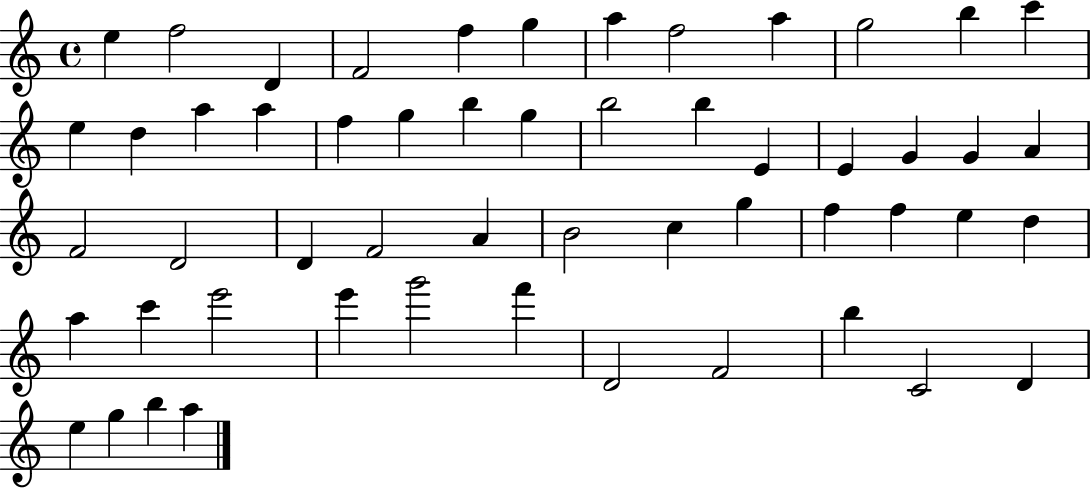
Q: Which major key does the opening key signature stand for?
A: C major